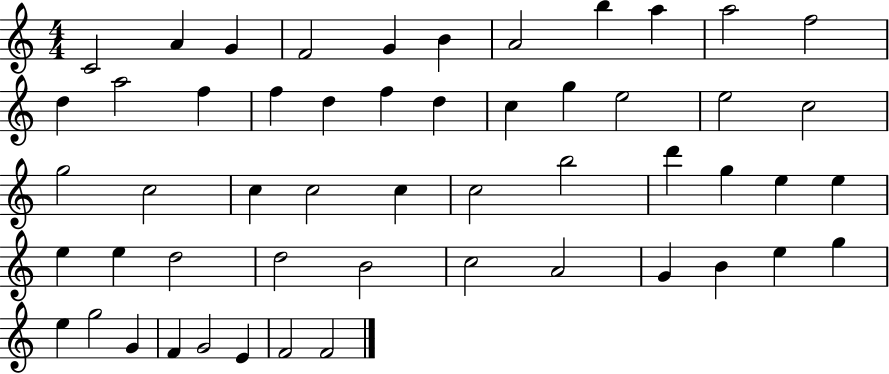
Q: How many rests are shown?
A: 0